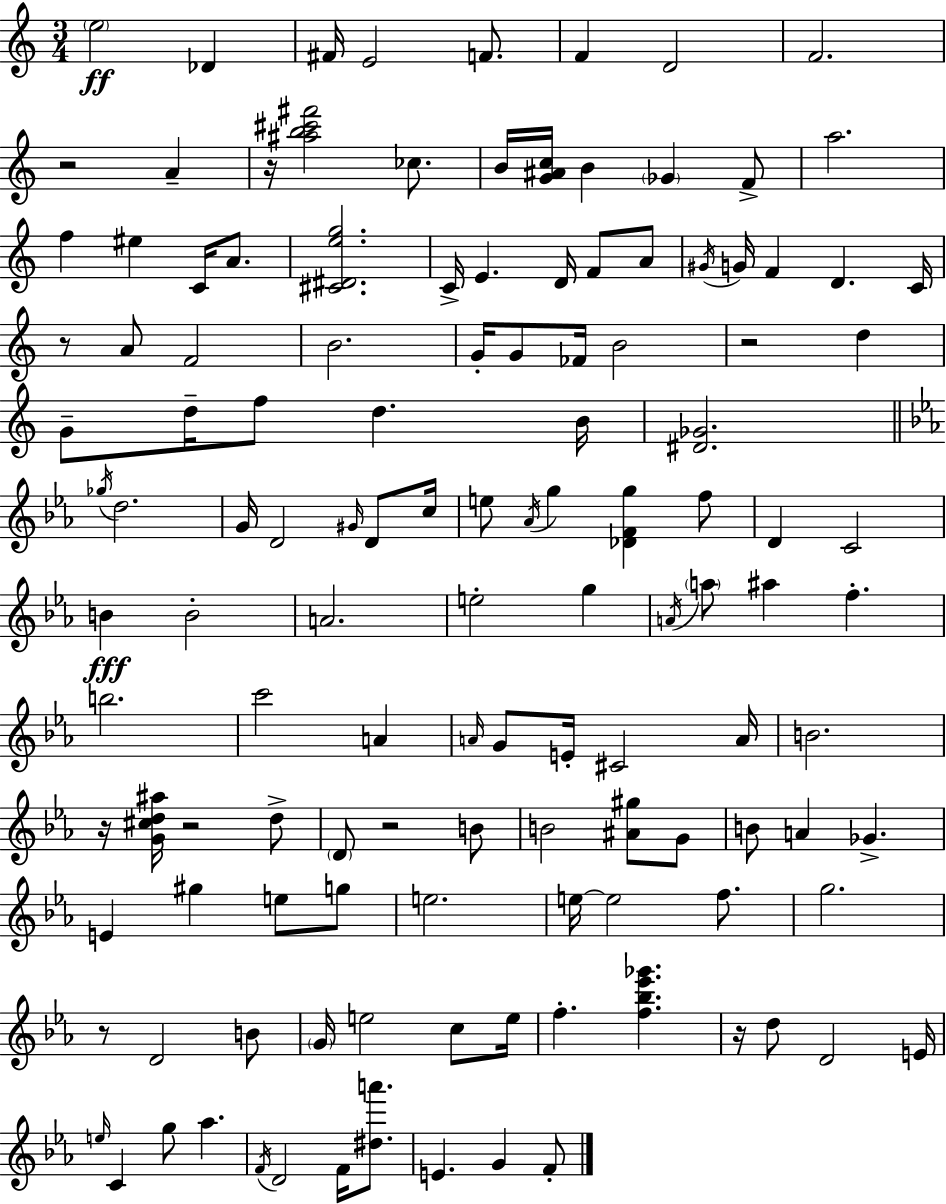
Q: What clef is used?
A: treble